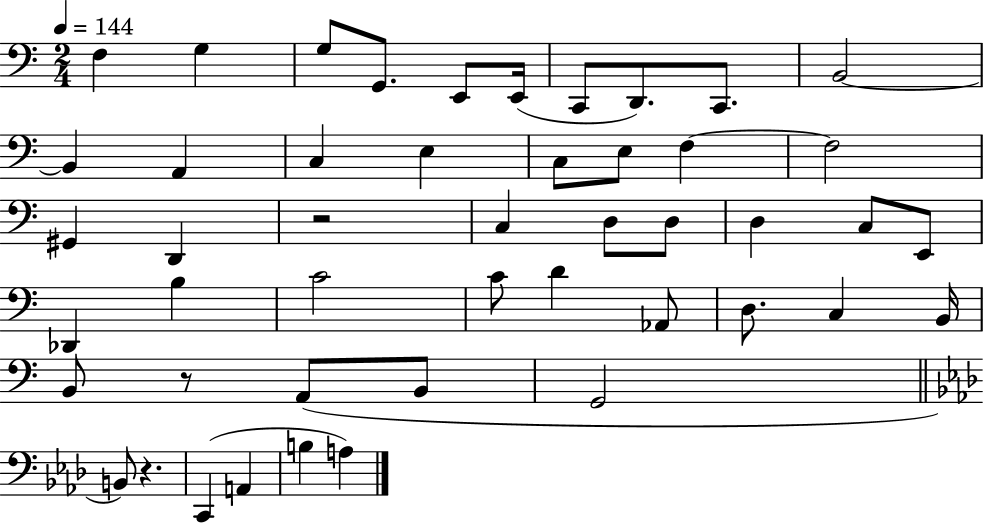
F3/q G3/q G3/e G2/e. E2/e E2/s C2/e D2/e. C2/e. B2/h B2/q A2/q C3/q E3/q C3/e E3/e F3/q F3/h G#2/q D2/q R/h C3/q D3/e D3/e D3/q C3/e E2/e Db2/q B3/q C4/h C4/e D4/q Ab2/e D3/e. C3/q B2/s B2/e R/e A2/e B2/e G2/h B2/e R/q. C2/q A2/q B3/q A3/q